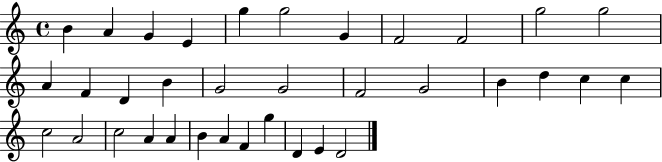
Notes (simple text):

B4/q A4/q G4/q E4/q G5/q G5/h G4/q F4/h F4/h G5/h G5/h A4/q F4/q D4/q B4/q G4/h G4/h F4/h G4/h B4/q D5/q C5/q C5/q C5/h A4/h C5/h A4/q A4/q B4/q A4/q F4/q G5/q D4/q E4/q D4/h